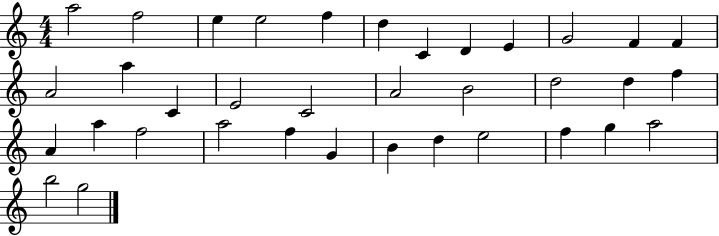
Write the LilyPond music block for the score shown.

{
  \clef treble
  \numericTimeSignature
  \time 4/4
  \key c \major
  a''2 f''2 | e''4 e''2 f''4 | d''4 c'4 d'4 e'4 | g'2 f'4 f'4 | \break a'2 a''4 c'4 | e'2 c'2 | a'2 b'2 | d''2 d''4 f''4 | \break a'4 a''4 f''2 | a''2 f''4 g'4 | b'4 d''4 e''2 | f''4 g''4 a''2 | \break b''2 g''2 | \bar "|."
}